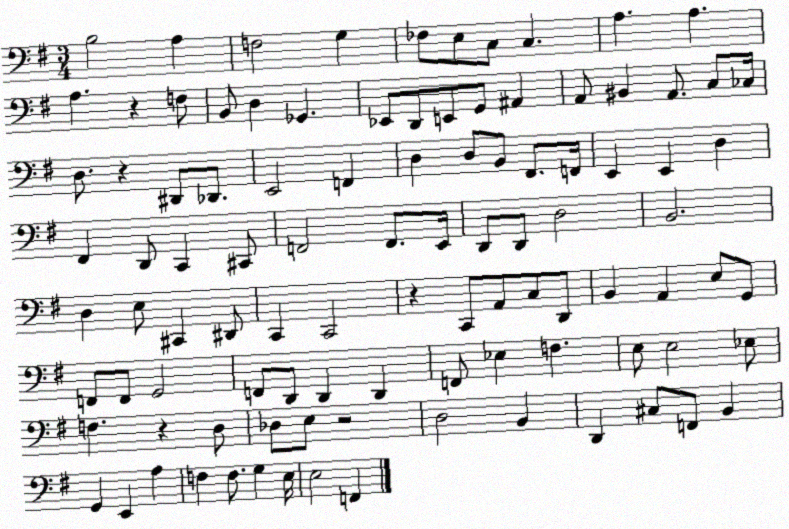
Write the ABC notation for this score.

X:1
T:
M:3/4
L:1/8
K:G clef=bass
B,4 A,2 | =F,4 G,2 | _F, E, C, C,3 | A,3 A,3 |
A,3 z2 =F, | B,, D,2 _G,,3 | _E,, D,, =E,, G,, ^A,,2 | A,, ^B,,2 A,,3/2 C, _C,/2 |
D,3/2 z2 ^D,, _D,,3/2 | E,,4 =F,,2 | D,2 D, B,, F,,3/2 =F,,/2 | E,,2 E,,2 D,2 |
F,,2 D,, C,,2 ^C,, | =F,,4 =F,,3/2 E,,/2 | D,, D,, D,4 | B,,6 |
D,2 E, ^C,,2 ^D,, | C,,2 C,,4 | z2 C,, A,, C, D,, | B,,2 A,,2 E, G,, |
=F,, =F,, G,,4 | =F,, D,, D,,2 D,,2 | =F,, _E,2 =F,3 | E, E,4 _E, |
=F,3 z2 D, | _D, E, z4 | D,4 B,,2 | D,,2 ^C, =F,, B,,2 |
G,,2 E,,2 A,2 | =F,2 =F,3/2 G,2 E,/2 | E,4 =F,,2 |]